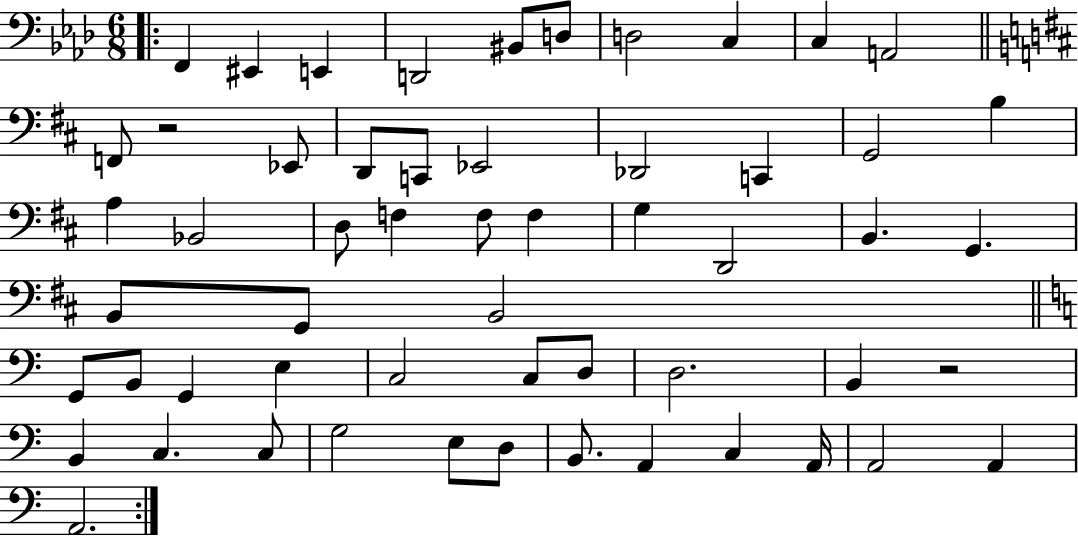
F2/q E#2/q E2/q D2/h B#2/e D3/e D3/h C3/q C3/q A2/h F2/e R/h Eb2/e D2/e C2/e Eb2/h Db2/h C2/q G2/h B3/q A3/q Bb2/h D3/e F3/q F3/e F3/q G3/q D2/h B2/q. G2/q. B2/e G2/e B2/h G2/e B2/e G2/q E3/q C3/h C3/e D3/e D3/h. B2/q R/h B2/q C3/q. C3/e G3/h E3/e D3/e B2/e. A2/q C3/q A2/s A2/h A2/q A2/h.